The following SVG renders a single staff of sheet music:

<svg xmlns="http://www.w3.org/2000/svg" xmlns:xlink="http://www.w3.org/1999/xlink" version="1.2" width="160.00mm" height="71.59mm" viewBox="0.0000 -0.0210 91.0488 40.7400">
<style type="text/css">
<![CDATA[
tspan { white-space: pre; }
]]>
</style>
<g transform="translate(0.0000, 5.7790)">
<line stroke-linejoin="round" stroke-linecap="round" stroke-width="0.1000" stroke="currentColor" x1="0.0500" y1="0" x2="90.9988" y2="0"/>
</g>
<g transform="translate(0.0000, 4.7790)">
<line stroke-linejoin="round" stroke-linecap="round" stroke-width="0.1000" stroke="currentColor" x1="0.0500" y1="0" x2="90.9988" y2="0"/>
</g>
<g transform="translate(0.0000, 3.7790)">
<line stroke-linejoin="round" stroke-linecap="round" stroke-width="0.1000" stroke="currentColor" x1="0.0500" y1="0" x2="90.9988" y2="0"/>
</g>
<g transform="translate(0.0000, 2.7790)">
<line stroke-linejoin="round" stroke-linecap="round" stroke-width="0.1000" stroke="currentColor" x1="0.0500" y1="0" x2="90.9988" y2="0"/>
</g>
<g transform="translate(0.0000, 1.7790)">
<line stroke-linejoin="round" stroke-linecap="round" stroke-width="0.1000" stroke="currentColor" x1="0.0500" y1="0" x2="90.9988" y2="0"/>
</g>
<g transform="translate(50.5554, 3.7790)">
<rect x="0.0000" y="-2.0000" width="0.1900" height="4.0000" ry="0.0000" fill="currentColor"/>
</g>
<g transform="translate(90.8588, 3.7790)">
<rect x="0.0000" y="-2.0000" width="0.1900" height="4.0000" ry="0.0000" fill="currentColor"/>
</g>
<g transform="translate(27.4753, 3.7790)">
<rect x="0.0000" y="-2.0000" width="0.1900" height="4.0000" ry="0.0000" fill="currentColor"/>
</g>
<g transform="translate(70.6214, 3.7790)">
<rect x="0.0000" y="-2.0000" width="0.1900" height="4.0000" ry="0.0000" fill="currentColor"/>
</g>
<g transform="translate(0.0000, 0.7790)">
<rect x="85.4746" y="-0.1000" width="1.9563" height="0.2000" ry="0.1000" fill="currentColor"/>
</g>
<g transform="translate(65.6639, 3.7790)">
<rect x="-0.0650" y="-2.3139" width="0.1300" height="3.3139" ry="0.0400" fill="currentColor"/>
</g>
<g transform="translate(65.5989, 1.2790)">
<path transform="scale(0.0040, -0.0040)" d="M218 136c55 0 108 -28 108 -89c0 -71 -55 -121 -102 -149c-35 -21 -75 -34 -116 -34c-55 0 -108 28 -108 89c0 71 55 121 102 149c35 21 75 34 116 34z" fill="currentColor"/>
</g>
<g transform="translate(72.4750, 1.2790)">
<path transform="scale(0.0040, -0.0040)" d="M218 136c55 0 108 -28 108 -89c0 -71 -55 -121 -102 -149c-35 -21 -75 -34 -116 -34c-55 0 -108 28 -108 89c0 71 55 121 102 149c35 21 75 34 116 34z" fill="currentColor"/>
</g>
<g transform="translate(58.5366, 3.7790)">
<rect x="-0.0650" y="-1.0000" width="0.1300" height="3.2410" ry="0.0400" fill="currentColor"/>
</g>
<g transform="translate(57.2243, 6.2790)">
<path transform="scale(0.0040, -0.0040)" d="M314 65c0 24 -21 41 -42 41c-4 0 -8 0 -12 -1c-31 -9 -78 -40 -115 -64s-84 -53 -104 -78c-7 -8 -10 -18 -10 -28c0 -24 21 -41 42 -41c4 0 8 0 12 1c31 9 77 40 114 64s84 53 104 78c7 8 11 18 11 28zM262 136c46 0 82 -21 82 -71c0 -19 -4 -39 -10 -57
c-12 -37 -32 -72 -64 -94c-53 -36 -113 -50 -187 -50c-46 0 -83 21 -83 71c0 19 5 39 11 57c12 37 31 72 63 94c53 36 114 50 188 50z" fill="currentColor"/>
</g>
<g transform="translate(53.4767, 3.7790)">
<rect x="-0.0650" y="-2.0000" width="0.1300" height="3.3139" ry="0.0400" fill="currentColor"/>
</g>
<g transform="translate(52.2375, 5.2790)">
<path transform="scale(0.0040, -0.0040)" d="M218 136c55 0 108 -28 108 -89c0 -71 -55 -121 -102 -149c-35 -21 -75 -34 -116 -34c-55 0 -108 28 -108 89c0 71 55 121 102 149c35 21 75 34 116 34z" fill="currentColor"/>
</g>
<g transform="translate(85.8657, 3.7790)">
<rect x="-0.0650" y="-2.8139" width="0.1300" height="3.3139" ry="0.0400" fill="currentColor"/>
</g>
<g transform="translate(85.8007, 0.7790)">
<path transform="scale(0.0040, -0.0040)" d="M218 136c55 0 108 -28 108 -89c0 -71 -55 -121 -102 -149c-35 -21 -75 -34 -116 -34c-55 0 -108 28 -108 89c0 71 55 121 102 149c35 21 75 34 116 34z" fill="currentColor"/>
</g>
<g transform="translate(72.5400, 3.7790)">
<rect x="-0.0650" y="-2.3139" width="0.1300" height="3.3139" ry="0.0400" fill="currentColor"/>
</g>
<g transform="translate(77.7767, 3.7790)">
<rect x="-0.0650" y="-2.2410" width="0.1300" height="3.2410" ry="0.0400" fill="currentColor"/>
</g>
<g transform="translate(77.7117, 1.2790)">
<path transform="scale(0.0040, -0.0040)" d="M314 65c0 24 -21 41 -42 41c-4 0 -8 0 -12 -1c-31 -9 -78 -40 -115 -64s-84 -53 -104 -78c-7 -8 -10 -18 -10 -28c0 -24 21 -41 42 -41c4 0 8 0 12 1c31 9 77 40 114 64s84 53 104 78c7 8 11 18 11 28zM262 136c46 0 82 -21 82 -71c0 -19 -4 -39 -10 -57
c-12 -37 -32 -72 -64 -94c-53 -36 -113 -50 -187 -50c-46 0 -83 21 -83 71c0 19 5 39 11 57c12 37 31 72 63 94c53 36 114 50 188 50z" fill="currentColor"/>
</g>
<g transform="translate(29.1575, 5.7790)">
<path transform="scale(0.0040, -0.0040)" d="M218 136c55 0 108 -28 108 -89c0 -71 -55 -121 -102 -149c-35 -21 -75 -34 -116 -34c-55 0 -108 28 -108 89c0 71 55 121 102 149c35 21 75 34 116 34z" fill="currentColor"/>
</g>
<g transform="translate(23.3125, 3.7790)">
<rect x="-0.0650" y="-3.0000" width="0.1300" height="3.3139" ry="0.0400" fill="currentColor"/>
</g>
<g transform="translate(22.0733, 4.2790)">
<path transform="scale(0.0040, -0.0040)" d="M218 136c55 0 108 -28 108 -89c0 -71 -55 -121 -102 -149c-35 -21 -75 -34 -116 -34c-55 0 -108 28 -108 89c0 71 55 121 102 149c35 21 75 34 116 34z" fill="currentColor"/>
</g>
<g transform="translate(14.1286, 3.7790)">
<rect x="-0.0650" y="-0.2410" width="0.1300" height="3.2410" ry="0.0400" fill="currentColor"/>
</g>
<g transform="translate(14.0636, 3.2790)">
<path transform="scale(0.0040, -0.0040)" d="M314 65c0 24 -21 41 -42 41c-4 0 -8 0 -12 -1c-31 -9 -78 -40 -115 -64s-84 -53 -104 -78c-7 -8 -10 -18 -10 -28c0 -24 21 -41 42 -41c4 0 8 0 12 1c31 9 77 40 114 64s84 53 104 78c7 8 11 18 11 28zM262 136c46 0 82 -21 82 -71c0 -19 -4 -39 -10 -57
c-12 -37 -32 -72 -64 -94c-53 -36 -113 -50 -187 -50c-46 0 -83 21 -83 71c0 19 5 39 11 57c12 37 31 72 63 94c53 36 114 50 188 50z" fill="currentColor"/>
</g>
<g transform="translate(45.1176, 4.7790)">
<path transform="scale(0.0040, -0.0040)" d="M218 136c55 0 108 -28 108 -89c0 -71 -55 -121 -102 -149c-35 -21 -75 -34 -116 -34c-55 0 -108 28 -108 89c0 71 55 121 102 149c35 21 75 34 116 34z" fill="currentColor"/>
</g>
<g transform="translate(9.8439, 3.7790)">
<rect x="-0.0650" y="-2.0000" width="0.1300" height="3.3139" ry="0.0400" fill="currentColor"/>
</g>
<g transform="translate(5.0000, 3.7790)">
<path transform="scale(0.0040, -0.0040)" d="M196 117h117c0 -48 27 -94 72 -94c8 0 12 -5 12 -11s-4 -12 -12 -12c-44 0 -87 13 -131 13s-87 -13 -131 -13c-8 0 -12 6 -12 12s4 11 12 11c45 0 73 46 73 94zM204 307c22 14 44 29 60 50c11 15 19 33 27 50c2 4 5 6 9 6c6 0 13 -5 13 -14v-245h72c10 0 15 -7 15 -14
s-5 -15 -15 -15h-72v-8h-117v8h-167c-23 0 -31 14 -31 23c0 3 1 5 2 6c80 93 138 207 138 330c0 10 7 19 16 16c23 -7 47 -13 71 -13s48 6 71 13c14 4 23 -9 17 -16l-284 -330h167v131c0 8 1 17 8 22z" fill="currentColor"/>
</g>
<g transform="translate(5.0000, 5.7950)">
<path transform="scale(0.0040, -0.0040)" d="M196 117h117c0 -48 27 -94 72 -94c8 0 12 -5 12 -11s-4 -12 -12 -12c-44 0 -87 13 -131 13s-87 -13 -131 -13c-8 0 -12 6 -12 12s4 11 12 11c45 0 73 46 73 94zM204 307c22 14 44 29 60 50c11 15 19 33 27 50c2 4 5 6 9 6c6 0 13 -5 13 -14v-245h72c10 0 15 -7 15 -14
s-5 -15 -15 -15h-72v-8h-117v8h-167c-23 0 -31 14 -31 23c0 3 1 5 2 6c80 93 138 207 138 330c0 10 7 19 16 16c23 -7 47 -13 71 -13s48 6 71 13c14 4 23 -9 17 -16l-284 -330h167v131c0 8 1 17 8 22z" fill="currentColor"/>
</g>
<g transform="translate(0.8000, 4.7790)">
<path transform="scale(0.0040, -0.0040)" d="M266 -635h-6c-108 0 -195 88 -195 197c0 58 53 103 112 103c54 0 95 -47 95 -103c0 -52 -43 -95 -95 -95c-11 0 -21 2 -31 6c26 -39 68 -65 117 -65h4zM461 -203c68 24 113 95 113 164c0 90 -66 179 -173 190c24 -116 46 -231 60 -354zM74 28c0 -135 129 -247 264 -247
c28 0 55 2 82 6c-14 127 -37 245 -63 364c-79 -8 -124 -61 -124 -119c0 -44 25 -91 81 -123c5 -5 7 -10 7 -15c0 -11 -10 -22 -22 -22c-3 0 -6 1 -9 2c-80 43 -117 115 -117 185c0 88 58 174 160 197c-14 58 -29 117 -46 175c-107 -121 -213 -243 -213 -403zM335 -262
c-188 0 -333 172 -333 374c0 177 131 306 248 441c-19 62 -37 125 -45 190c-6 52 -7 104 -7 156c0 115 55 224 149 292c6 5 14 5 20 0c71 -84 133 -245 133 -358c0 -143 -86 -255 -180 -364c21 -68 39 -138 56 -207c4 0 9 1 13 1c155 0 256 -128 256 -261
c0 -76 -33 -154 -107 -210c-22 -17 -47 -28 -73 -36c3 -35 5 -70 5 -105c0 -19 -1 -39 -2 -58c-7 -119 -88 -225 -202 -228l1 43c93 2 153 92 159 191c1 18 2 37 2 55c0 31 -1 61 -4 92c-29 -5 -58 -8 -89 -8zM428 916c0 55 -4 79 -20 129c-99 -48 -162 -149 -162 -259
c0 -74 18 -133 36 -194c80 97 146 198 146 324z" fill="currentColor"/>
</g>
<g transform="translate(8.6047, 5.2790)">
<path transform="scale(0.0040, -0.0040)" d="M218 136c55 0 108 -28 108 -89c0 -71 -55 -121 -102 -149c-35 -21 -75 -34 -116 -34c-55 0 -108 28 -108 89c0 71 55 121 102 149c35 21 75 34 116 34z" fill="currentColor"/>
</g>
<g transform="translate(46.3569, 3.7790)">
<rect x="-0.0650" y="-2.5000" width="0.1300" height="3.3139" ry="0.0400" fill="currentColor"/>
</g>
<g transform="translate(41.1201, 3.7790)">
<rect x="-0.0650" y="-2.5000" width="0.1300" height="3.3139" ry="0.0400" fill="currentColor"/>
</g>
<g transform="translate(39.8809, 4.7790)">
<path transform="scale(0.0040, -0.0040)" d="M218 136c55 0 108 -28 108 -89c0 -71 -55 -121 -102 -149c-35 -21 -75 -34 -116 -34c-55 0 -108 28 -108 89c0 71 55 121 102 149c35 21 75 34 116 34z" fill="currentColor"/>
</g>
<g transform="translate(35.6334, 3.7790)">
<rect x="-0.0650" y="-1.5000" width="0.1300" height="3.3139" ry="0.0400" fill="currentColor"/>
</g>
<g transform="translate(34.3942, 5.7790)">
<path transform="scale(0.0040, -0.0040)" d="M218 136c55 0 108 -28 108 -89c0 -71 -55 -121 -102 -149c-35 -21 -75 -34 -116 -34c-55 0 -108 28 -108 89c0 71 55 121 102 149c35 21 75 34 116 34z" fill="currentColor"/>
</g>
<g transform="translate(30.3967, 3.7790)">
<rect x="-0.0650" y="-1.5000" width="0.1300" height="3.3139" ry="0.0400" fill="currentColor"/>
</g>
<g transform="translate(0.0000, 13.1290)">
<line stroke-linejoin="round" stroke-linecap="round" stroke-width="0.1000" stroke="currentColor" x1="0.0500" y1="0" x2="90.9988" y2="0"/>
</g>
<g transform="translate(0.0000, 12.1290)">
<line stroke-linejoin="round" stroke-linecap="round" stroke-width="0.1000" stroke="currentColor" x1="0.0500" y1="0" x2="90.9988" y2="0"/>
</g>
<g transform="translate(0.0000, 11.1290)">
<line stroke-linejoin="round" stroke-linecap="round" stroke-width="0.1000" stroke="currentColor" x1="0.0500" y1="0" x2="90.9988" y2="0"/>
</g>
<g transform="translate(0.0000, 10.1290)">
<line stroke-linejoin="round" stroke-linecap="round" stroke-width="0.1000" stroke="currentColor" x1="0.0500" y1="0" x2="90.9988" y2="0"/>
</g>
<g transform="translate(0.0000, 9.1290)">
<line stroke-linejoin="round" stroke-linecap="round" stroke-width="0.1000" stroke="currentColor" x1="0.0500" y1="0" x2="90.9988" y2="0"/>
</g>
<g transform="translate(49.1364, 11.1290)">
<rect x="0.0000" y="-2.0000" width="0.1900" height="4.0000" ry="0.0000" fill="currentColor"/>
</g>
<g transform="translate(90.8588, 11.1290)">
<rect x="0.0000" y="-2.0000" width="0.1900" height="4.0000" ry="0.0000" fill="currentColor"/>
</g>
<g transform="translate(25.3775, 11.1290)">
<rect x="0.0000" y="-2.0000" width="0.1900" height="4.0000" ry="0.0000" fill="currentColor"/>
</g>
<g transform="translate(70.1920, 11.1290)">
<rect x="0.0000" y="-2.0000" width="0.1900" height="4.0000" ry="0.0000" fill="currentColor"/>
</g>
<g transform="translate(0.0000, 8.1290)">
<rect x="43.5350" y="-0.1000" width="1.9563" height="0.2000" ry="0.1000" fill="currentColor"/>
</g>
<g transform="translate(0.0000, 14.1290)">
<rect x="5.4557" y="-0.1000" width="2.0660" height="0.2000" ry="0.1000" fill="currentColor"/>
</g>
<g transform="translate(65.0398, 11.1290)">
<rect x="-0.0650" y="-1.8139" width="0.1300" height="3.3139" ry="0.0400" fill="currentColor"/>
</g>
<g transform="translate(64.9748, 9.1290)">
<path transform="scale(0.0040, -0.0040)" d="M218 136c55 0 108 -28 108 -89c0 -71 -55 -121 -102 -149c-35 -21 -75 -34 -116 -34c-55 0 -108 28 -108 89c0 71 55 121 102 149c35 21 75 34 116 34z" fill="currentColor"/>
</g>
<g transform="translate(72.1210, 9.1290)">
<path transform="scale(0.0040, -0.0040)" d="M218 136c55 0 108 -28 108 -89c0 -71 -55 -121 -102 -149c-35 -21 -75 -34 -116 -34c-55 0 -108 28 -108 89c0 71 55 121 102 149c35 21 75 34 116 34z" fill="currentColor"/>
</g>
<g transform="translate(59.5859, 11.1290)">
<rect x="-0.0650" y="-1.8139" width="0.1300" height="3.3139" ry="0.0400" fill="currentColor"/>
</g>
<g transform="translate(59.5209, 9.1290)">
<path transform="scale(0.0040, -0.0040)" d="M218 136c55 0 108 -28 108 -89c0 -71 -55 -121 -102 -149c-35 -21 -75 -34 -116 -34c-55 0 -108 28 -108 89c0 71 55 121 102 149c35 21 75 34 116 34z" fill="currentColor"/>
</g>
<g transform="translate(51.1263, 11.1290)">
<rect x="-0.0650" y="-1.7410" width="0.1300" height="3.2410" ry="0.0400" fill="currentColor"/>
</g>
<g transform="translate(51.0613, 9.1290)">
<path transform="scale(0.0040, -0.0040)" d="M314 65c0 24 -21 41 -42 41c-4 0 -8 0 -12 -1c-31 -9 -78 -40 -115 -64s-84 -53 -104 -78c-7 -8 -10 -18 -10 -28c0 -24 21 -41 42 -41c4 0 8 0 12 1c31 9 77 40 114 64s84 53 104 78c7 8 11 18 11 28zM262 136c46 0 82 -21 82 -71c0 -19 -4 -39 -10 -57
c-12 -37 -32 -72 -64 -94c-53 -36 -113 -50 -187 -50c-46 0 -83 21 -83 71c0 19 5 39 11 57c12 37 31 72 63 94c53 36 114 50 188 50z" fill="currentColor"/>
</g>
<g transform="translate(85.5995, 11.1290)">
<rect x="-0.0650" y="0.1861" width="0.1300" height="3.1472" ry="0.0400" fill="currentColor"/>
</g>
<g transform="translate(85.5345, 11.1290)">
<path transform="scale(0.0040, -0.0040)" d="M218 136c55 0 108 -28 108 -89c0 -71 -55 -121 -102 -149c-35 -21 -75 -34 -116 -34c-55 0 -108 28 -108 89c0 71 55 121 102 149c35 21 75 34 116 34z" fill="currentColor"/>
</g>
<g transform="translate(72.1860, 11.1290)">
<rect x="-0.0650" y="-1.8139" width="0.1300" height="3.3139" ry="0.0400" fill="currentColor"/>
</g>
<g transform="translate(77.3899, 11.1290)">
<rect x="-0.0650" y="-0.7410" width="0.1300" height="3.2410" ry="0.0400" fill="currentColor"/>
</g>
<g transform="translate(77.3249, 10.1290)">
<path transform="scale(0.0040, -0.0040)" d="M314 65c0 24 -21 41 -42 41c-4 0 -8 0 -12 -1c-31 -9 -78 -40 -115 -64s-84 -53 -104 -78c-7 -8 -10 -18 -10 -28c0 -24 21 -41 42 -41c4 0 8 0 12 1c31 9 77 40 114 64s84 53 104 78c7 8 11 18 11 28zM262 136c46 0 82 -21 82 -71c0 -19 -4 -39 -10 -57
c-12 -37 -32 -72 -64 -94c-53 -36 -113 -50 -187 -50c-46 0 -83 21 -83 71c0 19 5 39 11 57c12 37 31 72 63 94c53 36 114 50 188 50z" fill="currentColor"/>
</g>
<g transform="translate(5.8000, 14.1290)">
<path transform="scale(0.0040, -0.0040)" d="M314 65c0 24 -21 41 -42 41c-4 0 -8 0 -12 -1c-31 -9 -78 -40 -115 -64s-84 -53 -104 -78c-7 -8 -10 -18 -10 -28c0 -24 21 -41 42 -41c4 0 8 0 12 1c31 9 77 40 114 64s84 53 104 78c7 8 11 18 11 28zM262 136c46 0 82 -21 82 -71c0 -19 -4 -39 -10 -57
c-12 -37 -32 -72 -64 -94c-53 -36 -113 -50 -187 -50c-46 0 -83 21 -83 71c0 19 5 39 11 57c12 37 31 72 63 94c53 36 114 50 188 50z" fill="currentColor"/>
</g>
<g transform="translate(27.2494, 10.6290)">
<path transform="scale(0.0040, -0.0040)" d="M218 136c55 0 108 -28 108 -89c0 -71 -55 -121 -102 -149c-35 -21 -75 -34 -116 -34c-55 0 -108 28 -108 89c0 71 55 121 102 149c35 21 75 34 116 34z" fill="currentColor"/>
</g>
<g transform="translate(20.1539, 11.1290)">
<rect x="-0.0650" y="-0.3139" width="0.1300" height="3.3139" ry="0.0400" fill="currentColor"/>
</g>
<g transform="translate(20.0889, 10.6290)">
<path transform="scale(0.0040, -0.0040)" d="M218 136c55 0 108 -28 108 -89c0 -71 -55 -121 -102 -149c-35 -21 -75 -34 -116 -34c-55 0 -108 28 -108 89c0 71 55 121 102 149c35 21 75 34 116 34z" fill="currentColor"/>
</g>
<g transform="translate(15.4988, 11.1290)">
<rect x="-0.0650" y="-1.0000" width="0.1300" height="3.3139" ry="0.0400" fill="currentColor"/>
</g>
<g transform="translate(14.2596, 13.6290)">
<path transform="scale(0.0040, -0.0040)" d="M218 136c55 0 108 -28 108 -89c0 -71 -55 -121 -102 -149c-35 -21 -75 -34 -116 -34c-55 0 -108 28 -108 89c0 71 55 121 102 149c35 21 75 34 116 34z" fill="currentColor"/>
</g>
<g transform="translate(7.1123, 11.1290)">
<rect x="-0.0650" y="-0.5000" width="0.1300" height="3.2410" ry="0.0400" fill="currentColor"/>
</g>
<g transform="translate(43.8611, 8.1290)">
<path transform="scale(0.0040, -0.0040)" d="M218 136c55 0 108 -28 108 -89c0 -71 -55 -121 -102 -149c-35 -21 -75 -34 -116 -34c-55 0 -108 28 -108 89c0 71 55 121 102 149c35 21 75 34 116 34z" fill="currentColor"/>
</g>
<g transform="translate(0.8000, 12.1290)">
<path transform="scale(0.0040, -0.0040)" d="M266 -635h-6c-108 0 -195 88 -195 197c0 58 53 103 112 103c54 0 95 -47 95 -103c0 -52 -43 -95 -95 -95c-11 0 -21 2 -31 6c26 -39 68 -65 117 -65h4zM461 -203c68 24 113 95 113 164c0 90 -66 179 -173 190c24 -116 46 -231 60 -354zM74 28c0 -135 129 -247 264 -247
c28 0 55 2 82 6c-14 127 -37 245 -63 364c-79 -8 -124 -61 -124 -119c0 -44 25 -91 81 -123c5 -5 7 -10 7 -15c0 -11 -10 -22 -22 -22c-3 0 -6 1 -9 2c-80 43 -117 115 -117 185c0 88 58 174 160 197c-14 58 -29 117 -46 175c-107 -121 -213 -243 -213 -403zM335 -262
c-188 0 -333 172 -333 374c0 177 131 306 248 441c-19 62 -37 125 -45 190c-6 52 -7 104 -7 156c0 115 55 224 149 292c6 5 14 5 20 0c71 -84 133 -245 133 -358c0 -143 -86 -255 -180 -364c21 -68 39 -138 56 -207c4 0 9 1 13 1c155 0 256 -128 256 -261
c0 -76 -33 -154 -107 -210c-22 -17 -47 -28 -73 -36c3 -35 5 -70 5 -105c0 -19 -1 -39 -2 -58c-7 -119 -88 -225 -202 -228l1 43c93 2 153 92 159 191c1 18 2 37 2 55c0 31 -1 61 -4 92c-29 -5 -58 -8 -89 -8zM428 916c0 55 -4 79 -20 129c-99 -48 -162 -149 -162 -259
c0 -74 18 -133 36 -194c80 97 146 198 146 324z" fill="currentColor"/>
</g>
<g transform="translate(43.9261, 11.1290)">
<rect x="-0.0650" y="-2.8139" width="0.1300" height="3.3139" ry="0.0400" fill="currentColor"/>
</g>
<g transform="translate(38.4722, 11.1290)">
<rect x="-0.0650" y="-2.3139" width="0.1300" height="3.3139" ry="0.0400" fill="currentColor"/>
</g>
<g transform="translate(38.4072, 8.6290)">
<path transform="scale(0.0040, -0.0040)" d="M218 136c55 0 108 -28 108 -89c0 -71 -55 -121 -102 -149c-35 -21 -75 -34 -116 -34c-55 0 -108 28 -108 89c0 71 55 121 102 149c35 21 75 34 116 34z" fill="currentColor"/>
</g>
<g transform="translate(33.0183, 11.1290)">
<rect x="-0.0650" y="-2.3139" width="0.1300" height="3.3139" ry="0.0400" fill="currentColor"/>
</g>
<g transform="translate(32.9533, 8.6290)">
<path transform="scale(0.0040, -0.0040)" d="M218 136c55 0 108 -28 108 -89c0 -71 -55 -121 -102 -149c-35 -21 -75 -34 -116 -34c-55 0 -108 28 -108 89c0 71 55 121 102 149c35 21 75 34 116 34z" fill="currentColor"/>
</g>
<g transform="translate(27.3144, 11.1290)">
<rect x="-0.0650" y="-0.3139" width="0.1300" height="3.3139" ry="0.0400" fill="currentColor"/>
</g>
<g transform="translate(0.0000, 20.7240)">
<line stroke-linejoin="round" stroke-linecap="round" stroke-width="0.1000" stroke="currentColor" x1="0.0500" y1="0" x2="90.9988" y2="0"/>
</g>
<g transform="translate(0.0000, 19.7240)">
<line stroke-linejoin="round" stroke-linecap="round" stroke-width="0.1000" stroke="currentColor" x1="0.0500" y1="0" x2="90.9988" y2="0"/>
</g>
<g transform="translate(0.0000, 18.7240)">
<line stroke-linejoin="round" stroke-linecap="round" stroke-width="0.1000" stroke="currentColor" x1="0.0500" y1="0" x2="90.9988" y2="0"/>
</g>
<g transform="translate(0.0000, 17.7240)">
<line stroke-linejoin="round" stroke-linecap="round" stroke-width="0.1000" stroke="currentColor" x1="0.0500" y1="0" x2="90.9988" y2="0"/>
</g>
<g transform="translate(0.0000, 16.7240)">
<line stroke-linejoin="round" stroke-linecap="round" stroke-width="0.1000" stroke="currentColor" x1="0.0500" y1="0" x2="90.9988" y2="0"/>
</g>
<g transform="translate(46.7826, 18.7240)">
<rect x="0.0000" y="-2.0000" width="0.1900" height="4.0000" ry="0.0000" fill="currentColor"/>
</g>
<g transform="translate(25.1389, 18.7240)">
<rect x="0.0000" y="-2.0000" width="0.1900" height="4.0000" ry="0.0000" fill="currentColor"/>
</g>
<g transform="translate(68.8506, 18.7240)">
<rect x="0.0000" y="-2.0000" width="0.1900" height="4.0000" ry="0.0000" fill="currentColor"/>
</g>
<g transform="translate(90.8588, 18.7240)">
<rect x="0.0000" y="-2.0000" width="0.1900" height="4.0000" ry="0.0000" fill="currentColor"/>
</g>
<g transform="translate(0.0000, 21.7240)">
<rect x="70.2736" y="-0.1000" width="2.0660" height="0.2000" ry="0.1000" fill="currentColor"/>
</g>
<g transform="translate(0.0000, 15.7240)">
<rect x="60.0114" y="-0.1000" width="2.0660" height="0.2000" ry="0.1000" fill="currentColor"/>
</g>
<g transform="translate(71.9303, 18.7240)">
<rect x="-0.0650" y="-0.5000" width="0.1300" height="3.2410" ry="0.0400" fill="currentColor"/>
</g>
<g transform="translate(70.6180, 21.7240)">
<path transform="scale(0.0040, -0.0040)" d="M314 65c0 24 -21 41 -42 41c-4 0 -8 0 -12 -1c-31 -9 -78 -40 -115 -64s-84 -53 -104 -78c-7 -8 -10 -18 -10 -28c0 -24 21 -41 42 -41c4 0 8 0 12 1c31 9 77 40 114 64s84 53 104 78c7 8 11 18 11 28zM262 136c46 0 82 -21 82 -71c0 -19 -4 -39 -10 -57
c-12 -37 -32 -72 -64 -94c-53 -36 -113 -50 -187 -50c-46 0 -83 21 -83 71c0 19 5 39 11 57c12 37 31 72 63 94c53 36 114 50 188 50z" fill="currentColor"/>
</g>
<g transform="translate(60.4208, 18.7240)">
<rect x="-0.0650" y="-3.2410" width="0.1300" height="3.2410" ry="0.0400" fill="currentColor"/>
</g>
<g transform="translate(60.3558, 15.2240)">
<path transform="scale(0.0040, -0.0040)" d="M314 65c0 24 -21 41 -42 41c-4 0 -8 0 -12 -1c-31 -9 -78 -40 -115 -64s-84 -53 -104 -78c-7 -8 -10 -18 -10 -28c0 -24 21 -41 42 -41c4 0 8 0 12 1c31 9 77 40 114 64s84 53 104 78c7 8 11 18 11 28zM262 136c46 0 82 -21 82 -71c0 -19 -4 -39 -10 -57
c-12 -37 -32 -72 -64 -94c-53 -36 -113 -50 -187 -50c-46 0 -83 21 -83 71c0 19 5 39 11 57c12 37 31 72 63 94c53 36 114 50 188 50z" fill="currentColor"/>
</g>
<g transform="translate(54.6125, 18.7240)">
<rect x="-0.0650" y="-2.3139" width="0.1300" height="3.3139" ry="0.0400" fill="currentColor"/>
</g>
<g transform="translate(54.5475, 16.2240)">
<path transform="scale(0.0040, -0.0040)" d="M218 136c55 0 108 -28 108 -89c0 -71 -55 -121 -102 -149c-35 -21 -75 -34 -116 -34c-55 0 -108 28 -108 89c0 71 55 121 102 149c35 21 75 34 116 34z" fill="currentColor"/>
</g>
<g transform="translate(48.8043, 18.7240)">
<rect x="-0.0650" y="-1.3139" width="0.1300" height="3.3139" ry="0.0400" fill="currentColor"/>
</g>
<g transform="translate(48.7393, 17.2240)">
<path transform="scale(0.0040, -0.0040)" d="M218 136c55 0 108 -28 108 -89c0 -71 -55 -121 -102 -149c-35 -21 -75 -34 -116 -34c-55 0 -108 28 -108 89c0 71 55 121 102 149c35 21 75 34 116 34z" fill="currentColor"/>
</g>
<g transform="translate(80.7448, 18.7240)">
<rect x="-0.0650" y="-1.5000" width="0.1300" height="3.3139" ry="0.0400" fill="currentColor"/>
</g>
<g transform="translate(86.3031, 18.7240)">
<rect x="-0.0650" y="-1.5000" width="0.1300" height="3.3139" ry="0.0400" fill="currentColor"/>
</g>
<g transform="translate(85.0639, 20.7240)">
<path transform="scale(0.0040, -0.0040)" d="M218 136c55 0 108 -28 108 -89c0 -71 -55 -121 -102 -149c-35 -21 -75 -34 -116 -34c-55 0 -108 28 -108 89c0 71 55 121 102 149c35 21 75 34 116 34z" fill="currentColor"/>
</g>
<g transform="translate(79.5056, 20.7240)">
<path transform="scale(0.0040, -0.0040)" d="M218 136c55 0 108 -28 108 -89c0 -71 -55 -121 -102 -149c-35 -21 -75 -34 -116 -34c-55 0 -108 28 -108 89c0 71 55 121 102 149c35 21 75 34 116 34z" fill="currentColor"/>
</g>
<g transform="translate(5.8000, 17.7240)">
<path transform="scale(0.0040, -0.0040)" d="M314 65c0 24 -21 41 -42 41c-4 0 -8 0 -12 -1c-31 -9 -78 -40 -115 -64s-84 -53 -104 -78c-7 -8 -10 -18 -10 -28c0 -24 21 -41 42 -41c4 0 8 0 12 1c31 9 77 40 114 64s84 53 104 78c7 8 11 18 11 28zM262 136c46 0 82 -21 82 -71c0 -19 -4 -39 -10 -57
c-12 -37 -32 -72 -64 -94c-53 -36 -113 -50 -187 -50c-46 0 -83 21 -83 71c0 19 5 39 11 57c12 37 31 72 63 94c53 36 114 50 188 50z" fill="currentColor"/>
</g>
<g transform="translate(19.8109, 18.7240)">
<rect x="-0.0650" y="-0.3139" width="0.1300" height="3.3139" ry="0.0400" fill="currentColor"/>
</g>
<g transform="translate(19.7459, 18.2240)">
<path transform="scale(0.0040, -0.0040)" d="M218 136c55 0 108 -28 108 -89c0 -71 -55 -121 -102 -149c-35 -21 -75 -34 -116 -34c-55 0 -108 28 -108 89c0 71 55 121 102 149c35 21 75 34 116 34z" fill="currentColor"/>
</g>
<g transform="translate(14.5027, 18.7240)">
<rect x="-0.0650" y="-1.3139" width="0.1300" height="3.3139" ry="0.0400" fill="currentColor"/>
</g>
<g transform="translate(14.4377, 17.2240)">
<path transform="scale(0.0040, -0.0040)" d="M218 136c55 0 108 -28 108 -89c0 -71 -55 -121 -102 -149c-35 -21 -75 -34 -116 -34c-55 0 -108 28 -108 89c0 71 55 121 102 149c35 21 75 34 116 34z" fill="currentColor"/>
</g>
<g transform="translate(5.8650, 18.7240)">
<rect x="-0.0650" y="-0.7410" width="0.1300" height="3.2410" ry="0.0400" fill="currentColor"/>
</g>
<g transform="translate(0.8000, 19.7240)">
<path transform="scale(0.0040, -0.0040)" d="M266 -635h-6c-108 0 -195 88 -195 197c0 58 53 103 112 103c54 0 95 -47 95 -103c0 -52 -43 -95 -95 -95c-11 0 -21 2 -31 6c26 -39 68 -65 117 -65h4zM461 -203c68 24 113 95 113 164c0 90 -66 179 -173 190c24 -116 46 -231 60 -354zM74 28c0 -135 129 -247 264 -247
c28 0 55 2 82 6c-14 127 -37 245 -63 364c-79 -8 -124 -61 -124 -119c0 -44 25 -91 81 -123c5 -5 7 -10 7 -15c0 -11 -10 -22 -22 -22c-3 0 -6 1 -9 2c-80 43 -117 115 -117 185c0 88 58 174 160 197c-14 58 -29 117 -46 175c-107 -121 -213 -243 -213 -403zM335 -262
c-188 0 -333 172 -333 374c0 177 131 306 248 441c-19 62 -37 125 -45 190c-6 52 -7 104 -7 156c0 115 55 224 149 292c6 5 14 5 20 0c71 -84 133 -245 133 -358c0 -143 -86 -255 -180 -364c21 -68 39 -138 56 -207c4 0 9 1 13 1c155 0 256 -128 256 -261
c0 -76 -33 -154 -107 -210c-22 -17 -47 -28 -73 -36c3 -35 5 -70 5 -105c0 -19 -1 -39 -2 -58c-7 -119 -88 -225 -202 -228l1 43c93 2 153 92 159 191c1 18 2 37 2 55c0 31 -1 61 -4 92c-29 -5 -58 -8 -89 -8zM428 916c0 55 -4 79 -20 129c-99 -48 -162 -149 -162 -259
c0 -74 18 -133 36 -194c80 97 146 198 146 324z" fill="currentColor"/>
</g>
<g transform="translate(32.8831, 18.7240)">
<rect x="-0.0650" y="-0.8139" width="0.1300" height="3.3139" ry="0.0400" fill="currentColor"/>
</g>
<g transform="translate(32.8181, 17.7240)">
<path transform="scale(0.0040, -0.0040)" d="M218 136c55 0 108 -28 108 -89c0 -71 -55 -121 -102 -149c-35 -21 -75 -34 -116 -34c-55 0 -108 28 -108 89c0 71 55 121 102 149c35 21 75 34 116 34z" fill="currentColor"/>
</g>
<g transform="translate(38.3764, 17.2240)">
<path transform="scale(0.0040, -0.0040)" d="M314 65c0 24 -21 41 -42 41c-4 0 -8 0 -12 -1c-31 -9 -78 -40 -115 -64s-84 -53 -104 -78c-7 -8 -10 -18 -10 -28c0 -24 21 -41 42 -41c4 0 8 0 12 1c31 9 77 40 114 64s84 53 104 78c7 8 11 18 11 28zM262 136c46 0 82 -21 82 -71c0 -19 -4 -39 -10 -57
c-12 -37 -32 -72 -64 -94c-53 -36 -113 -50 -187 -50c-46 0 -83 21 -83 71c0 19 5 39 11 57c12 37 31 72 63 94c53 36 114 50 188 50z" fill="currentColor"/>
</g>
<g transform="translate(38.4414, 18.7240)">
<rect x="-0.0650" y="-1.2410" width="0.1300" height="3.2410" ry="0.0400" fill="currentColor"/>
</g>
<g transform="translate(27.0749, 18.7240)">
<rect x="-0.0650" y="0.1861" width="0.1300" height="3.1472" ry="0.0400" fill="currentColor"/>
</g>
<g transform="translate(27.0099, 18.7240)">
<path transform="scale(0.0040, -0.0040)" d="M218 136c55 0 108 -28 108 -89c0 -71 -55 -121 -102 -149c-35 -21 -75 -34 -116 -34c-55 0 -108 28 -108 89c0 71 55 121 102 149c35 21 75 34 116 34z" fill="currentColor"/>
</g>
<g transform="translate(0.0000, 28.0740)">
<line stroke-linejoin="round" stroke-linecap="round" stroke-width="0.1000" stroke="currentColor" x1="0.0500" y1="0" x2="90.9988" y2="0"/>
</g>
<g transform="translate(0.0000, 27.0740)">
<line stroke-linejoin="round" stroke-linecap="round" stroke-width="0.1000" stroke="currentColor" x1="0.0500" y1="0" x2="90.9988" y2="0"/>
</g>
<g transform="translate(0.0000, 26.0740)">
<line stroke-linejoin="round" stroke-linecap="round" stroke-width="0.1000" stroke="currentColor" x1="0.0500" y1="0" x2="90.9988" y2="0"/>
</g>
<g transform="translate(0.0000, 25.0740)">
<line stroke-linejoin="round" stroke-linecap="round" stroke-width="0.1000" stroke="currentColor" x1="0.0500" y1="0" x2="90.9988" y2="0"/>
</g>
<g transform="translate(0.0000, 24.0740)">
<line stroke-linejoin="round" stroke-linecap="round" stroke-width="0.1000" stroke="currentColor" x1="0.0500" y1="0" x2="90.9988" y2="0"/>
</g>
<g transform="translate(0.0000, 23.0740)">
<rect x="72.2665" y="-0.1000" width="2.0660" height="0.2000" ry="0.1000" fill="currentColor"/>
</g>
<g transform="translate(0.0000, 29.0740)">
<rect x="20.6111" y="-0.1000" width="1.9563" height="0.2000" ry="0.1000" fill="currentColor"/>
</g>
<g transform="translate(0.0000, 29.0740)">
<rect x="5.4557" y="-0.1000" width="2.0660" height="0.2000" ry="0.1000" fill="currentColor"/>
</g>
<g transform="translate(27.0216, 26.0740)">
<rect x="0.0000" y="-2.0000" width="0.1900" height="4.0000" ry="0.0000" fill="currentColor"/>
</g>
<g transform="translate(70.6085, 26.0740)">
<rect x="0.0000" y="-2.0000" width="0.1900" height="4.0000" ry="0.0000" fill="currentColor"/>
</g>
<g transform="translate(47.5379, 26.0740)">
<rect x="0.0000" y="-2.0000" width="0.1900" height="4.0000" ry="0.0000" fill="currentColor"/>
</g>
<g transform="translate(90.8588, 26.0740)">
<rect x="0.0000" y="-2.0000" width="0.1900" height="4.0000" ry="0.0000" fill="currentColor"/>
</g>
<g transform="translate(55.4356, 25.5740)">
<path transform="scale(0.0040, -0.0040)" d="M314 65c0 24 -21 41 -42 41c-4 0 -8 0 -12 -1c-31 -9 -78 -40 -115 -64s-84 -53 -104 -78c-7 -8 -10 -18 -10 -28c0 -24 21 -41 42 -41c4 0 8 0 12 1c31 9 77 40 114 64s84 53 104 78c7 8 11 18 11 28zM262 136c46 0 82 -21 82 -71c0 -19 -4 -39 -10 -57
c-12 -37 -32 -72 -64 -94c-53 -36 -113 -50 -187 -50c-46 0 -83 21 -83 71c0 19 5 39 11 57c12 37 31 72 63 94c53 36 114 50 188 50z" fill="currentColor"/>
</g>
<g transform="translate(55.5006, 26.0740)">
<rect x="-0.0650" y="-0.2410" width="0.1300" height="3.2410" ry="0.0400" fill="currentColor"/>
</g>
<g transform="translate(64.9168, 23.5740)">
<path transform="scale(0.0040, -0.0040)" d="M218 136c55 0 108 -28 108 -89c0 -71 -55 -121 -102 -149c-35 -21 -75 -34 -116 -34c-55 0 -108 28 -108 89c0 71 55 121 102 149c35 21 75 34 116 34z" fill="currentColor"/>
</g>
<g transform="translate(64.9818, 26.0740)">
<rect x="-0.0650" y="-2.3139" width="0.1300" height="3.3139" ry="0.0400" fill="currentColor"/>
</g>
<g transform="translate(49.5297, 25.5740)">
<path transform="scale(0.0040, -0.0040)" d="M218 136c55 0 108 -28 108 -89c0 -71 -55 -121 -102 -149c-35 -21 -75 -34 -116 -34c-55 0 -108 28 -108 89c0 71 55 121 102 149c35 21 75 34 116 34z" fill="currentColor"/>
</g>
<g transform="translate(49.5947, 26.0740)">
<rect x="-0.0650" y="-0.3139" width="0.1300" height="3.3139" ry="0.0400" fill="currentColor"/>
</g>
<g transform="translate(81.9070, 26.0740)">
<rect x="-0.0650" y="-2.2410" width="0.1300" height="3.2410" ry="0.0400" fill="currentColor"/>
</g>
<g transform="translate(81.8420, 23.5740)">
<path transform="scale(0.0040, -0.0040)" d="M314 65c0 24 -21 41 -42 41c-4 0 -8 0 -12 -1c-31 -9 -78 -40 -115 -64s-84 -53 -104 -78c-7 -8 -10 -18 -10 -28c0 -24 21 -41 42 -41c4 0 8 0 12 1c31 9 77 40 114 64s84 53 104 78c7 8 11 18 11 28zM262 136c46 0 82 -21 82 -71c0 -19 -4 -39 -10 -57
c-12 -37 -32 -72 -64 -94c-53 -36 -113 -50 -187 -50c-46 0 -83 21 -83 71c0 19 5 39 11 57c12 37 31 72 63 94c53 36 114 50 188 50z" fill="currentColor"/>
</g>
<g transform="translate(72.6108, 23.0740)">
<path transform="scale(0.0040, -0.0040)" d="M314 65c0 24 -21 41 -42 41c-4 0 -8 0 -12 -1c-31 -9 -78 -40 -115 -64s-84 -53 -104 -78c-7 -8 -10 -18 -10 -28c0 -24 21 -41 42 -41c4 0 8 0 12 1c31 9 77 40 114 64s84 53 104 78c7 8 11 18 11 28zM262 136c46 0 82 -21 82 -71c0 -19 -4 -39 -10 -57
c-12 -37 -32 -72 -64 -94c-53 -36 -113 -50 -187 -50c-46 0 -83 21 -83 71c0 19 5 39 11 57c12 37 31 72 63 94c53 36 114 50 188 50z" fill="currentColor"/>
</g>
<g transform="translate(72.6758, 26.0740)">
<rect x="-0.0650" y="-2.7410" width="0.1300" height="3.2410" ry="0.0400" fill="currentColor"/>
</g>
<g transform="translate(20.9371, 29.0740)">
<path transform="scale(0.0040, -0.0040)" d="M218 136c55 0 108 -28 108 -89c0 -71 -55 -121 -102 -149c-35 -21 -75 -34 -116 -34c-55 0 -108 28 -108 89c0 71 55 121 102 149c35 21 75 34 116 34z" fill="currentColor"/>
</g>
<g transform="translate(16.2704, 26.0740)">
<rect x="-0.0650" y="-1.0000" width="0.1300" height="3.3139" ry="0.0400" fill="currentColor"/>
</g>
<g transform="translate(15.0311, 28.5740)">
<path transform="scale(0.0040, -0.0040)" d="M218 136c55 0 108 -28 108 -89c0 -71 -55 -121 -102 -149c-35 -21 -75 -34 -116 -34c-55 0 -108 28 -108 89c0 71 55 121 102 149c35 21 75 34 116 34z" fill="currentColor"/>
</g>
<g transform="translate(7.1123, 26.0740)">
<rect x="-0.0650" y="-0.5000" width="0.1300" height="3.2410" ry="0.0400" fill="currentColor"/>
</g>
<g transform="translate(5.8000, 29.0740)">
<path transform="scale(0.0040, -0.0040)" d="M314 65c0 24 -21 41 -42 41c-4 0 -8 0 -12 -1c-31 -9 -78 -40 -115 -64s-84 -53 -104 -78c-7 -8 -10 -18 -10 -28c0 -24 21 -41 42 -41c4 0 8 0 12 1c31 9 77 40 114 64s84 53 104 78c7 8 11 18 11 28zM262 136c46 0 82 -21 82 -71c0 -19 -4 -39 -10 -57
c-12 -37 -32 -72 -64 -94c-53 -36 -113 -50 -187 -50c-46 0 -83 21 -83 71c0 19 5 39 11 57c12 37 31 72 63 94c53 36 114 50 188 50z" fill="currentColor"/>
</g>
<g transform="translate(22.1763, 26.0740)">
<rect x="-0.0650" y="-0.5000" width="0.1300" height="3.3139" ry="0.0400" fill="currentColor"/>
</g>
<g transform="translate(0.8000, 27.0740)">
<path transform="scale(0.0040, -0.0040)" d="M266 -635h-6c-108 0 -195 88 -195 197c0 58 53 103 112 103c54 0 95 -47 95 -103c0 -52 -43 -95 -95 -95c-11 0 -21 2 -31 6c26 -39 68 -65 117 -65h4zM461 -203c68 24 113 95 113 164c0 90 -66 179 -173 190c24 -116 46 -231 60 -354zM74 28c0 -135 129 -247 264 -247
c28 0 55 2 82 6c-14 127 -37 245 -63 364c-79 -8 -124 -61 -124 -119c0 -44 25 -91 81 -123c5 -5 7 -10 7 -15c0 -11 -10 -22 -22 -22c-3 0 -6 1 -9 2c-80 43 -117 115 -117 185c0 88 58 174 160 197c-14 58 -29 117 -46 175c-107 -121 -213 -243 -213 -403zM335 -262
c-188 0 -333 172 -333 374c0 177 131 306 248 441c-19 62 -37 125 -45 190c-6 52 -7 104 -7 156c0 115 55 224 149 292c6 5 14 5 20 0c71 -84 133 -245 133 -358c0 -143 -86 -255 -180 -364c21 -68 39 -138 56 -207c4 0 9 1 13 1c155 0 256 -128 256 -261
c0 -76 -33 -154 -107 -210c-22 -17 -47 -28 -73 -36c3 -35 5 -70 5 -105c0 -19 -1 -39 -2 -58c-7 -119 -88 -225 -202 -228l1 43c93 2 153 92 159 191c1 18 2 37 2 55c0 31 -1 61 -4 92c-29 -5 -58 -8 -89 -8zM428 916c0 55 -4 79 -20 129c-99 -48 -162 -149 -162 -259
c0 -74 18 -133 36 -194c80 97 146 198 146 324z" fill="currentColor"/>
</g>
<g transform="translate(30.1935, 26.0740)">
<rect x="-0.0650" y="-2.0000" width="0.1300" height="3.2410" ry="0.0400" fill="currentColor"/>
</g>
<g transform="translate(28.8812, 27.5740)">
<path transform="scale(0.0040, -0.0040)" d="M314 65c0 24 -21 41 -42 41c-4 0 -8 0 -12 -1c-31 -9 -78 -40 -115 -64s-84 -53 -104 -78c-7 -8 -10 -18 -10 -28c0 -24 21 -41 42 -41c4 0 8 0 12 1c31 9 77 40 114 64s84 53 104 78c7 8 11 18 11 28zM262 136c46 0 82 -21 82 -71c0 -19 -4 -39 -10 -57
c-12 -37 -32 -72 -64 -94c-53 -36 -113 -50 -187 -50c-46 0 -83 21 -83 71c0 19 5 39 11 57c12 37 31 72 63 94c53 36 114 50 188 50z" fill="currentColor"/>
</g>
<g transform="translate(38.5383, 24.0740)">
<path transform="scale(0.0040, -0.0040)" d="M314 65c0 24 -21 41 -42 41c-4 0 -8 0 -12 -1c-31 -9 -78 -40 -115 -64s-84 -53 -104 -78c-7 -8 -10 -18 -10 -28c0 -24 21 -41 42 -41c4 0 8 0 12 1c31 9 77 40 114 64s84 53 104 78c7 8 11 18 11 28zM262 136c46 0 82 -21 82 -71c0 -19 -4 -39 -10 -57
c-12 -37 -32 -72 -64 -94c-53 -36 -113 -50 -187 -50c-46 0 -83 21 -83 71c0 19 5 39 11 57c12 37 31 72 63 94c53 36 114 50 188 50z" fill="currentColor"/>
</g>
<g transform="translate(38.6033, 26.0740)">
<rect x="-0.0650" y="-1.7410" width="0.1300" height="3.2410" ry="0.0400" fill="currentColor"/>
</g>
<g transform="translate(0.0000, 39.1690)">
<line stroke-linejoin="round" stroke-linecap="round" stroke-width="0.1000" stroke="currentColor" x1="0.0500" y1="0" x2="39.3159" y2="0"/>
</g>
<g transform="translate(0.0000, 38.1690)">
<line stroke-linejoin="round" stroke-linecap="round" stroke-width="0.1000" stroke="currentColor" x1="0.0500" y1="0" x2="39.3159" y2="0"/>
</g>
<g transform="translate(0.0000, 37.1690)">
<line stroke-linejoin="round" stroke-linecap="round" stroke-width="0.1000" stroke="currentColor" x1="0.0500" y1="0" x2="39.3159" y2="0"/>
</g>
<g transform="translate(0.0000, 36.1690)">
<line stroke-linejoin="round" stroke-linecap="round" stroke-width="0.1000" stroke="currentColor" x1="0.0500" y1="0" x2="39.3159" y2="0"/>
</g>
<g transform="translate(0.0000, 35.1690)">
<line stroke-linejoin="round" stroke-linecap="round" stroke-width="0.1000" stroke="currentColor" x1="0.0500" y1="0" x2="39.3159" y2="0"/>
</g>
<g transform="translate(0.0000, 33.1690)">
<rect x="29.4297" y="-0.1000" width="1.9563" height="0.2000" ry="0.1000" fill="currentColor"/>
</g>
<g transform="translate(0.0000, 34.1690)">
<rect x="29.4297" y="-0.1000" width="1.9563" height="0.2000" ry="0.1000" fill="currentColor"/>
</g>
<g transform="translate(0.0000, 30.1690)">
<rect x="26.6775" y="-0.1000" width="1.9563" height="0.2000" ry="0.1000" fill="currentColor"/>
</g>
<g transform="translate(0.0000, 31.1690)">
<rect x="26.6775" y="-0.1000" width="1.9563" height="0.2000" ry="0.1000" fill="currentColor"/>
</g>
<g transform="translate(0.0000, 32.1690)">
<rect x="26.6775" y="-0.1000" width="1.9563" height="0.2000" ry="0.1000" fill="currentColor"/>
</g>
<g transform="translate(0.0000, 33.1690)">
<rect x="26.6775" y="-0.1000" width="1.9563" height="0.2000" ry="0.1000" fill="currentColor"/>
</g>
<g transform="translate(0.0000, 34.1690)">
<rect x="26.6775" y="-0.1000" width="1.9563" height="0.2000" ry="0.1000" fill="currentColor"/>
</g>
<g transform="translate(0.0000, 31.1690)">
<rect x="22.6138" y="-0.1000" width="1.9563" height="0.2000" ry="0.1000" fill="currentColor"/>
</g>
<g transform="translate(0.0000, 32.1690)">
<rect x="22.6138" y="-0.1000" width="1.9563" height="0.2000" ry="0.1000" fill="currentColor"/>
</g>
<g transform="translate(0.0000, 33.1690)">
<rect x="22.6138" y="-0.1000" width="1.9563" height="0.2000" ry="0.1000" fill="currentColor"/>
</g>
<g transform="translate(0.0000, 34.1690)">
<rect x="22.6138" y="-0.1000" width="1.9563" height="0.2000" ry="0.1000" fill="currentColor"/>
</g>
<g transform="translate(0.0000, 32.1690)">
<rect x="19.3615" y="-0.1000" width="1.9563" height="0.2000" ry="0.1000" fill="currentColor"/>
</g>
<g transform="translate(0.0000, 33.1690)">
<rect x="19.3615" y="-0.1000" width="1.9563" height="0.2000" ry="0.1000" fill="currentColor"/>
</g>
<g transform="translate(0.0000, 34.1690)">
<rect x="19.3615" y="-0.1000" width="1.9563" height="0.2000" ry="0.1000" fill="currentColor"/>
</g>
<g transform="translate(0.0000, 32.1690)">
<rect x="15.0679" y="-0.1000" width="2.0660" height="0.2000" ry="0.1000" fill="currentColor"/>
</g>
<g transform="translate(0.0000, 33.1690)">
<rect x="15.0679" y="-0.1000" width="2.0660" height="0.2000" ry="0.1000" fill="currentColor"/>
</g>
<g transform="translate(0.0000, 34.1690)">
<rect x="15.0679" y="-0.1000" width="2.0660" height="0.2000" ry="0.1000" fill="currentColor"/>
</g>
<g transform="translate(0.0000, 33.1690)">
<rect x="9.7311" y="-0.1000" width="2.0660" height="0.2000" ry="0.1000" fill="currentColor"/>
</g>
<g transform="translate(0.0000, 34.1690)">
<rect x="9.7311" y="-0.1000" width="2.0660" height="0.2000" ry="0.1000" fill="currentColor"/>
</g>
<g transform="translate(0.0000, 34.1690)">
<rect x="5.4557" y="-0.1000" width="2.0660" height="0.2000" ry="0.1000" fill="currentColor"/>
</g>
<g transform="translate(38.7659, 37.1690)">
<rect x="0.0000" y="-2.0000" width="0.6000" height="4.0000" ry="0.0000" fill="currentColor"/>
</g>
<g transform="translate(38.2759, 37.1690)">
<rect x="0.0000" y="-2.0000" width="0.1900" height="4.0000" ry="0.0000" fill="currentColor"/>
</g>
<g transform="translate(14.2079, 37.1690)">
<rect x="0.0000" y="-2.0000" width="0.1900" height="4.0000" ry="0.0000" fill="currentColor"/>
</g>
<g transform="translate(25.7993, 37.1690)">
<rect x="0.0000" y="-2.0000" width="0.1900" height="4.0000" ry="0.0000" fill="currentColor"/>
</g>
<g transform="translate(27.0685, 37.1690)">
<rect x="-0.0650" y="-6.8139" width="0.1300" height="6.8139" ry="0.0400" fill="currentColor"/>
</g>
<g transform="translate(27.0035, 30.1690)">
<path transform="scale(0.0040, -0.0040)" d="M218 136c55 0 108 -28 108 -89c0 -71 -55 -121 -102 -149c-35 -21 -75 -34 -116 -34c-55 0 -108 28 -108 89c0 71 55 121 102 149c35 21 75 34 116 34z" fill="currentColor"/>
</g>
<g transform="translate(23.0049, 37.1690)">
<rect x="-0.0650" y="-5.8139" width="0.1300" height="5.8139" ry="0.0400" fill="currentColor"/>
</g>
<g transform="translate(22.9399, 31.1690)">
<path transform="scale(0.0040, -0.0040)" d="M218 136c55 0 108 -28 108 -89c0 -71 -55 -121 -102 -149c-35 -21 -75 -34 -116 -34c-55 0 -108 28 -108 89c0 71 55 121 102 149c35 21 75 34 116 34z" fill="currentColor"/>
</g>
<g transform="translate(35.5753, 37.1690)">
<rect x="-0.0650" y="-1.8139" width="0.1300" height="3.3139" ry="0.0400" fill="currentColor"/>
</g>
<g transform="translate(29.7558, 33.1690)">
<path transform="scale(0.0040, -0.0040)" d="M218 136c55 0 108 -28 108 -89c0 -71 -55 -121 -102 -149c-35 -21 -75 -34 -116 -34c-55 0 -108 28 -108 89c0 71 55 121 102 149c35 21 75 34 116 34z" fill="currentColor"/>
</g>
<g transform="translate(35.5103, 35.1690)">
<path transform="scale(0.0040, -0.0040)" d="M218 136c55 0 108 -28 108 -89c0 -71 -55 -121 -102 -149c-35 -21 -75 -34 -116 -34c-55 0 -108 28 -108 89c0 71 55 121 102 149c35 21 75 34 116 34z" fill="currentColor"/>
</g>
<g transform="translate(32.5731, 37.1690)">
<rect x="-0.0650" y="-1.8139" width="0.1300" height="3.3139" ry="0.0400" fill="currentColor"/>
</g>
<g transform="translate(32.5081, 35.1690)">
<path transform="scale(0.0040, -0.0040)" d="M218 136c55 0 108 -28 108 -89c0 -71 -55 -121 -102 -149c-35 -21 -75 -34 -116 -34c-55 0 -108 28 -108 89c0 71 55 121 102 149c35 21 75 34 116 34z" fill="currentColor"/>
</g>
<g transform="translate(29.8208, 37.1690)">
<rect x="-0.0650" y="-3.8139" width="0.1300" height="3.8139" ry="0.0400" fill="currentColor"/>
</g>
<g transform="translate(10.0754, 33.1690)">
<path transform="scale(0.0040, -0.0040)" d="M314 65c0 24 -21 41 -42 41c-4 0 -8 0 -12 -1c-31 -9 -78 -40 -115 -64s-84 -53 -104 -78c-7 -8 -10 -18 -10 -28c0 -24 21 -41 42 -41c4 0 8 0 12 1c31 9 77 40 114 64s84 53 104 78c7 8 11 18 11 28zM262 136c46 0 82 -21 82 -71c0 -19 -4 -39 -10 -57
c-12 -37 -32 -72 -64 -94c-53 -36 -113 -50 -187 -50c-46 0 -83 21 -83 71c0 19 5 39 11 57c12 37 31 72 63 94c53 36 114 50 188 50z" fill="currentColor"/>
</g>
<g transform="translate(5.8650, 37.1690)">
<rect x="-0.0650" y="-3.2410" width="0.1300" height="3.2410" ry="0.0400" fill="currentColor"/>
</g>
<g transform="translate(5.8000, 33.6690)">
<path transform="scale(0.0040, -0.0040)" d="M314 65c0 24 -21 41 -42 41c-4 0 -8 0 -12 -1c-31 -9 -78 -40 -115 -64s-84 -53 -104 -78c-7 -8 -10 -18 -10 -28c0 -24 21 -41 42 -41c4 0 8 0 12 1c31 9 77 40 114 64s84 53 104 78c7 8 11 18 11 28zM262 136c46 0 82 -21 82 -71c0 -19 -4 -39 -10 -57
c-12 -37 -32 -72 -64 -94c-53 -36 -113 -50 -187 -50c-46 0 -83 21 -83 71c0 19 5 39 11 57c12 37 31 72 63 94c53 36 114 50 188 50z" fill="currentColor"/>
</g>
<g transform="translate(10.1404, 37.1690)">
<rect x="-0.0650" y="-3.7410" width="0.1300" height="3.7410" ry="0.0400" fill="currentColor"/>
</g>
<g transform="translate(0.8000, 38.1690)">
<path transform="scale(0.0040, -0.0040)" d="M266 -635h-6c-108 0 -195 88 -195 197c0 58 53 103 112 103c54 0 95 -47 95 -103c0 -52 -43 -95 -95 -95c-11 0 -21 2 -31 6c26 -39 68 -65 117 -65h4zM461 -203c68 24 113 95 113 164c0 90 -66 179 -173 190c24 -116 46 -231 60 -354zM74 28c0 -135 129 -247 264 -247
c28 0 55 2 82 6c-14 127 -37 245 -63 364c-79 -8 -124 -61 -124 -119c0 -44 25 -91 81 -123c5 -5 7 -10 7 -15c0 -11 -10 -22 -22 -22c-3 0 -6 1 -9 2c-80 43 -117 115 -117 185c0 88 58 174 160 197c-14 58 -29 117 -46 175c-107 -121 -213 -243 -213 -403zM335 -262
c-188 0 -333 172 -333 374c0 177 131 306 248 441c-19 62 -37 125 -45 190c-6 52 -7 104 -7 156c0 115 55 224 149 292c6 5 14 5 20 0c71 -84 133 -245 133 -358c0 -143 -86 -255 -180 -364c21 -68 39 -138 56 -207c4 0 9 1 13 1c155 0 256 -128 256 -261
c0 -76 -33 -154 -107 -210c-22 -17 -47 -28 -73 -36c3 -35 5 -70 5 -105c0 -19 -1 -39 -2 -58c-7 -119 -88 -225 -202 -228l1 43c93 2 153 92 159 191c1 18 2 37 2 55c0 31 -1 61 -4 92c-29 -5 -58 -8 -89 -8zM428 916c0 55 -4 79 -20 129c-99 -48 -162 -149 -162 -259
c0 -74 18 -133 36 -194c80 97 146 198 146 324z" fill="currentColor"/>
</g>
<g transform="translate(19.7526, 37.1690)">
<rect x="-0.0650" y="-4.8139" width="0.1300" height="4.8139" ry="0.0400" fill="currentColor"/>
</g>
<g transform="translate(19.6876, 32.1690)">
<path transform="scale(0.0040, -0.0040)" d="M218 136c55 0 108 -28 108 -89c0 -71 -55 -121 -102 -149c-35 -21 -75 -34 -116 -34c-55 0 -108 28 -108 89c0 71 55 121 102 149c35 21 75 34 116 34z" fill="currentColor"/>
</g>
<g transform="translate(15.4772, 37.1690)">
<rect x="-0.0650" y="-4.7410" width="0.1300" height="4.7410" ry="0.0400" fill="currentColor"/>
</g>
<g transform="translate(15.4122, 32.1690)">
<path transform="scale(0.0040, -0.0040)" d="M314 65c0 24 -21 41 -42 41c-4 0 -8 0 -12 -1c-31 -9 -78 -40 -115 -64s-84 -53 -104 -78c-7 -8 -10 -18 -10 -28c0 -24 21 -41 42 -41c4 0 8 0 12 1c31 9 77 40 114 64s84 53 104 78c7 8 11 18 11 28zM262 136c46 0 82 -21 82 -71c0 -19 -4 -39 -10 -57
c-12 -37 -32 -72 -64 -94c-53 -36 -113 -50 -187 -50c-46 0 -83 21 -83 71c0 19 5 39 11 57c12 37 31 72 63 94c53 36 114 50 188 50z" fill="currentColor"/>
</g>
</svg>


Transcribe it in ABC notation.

X:1
T:
M:4/4
L:1/8
K:C
F2 c4 A2 | E2 E2 G2 G2 | F2 D4 g2 | g2 g4 a2 |
C4 D2 c2 | c2 g2 g2 a2 | f4 f2 f2 | f2 d4 B2 |
d4 e2 c2 | B2 d2 e4 | e2 g2 b4 | C4 E2 E2 |
C4 D2 C2 | F4 f4 | c2 c4 g2 | a4 g4 |
b4 c'4 | e'4 e'2 g'2 | b'2 c'2 f2 f2 |]